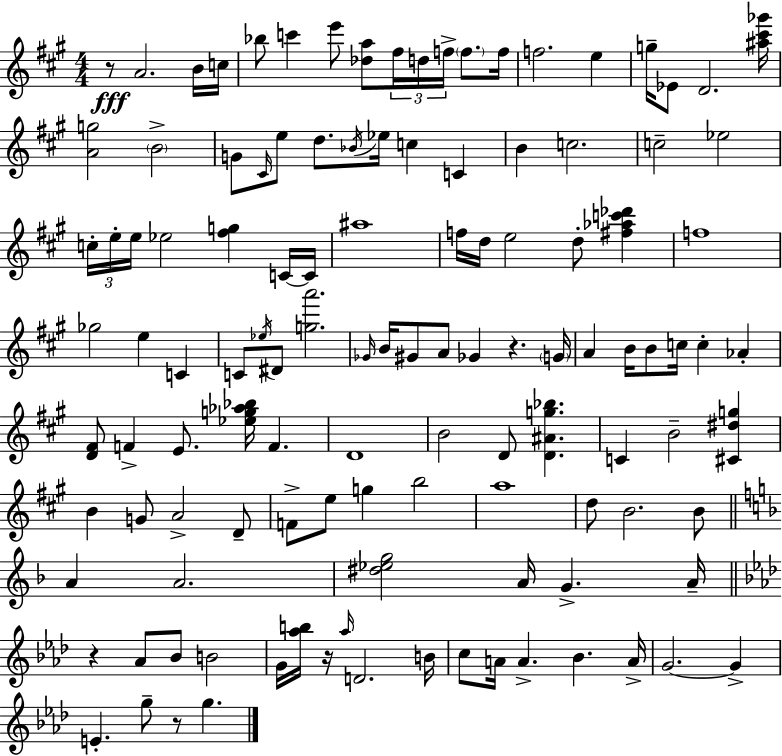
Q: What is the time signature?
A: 4/4